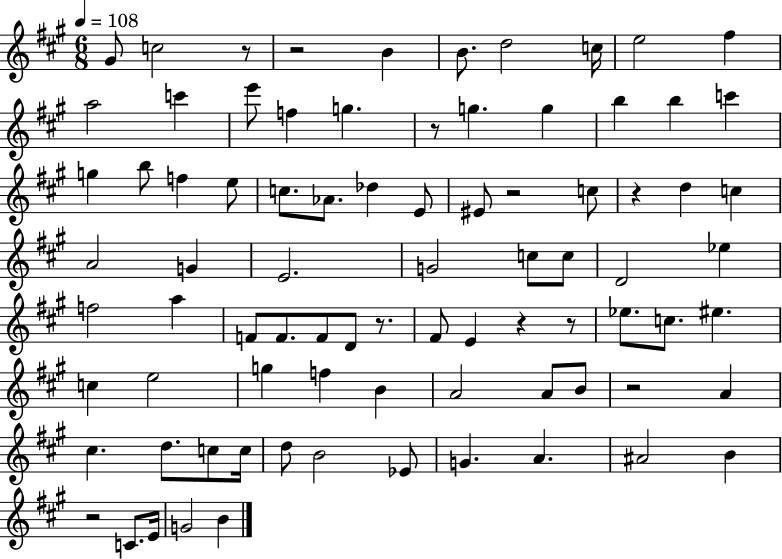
{
  \clef treble
  \numericTimeSignature
  \time 6/8
  \key a \major
  \tempo 4 = 108
  gis'8 c''2 r8 | r2 b'4 | b'8. d''2 c''16 | e''2 fis''4 | \break a''2 c'''4 | e'''8 f''4 g''4. | r8 g''4. g''4 | b''4 b''4 c'''4 | \break g''4 b''8 f''4 e''8 | c''8. aes'8. des''4 e'8 | eis'8 r2 c''8 | r4 d''4 c''4 | \break a'2 g'4 | e'2. | g'2 c''8 c''8 | d'2 ees''4 | \break f''2 a''4 | f'8 f'8. f'8 d'8 r8. | fis'8 e'4 r4 r8 | ees''8. c''8. eis''4. | \break c''4 e''2 | g''4 f''4 b'4 | a'2 a'8 b'8 | r2 a'4 | \break cis''4. d''8. c''8 c''16 | d''8 b'2 ees'8 | g'4. a'4. | ais'2 b'4 | \break r2 c'8. e'16 | g'2 b'4 | \bar "|."
}